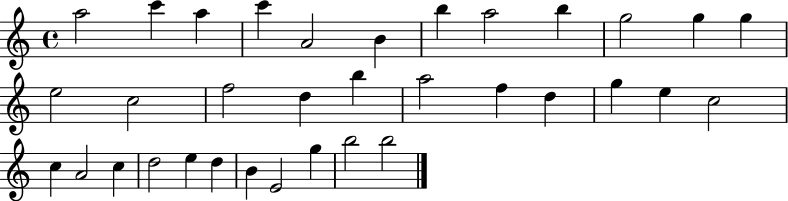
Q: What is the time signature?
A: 4/4